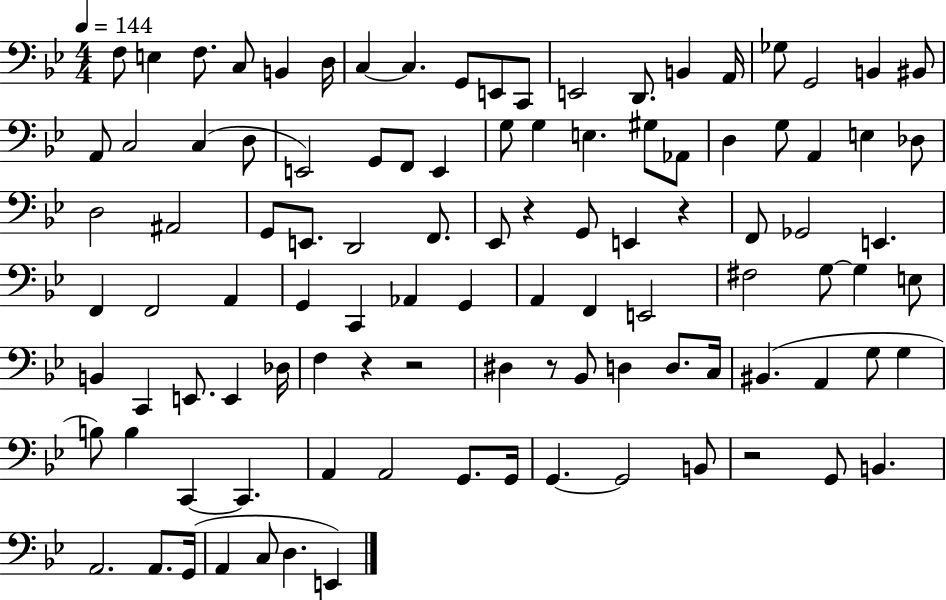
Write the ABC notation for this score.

X:1
T:
M:4/4
L:1/8
Q:1/4=144
K:Bb clef=bass
F, =E,2 F,3/2 C, =B,,2 D,/2 | C,2- C,3 G,, =E,, C,, | =E,,4 D,,3/2 =B,,2 A,,/2 | _G, =G,,4 =B,,2 ^B,, |
A,, C,4 (C,2 D, | =E,,4) G,, F,, =E,,2 | G, G,2 =E,3 ^G, _A,, | D,2 G, A,,2 =E,2 _D, |
D,4 ^A,,4 | G,, =E,,3/2 D,,4 F,,3/2 | E,, z2 G,, =E,,2 z2 | F,, _G,,4 =E,,3 |
F,,2 F,,4 A,,2 | G,,2 C,,2 _A,,2 G,,2 | A,,2 F,,2 =E,,4 | ^F,4 G,- G,2 =E, |
=B,,2 C,,2 =E,,3/2 =E,,2 _D,/2 | F,2 z2 z4 | ^D,2 z B,, =D,2 =D,3/2 C,/2 | (^B,,3 A,,2 G, G,2 |
=B,) =B,2 C,,2- C,,3 | A,,2 A,,4 G,,3/2 G,,/2 | G,,3- G,,4 =B,, | z4 G,, =B,,3 |
A,,6 A,,3/2 (G,,/2 | A,,2 C, D,3 =E,,2) |]